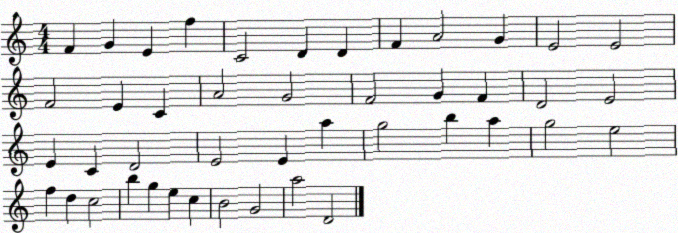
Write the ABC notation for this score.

X:1
T:
M:4/4
L:1/8
K:C
F2 G2 E2 f2 | C4 D2 D2 | F2 A4 G2 | E4 E4 |
F4 E2 C2 | A4 G4 | F4 G2 F2 | D4 E4 |
E2 C2 D4 | E4 E2 a2 | g4 b2 a2 | g4 e4 |
f2 d2 c4 | b2 g2 e2 c2 | B4 G4 | a4 D4 |]